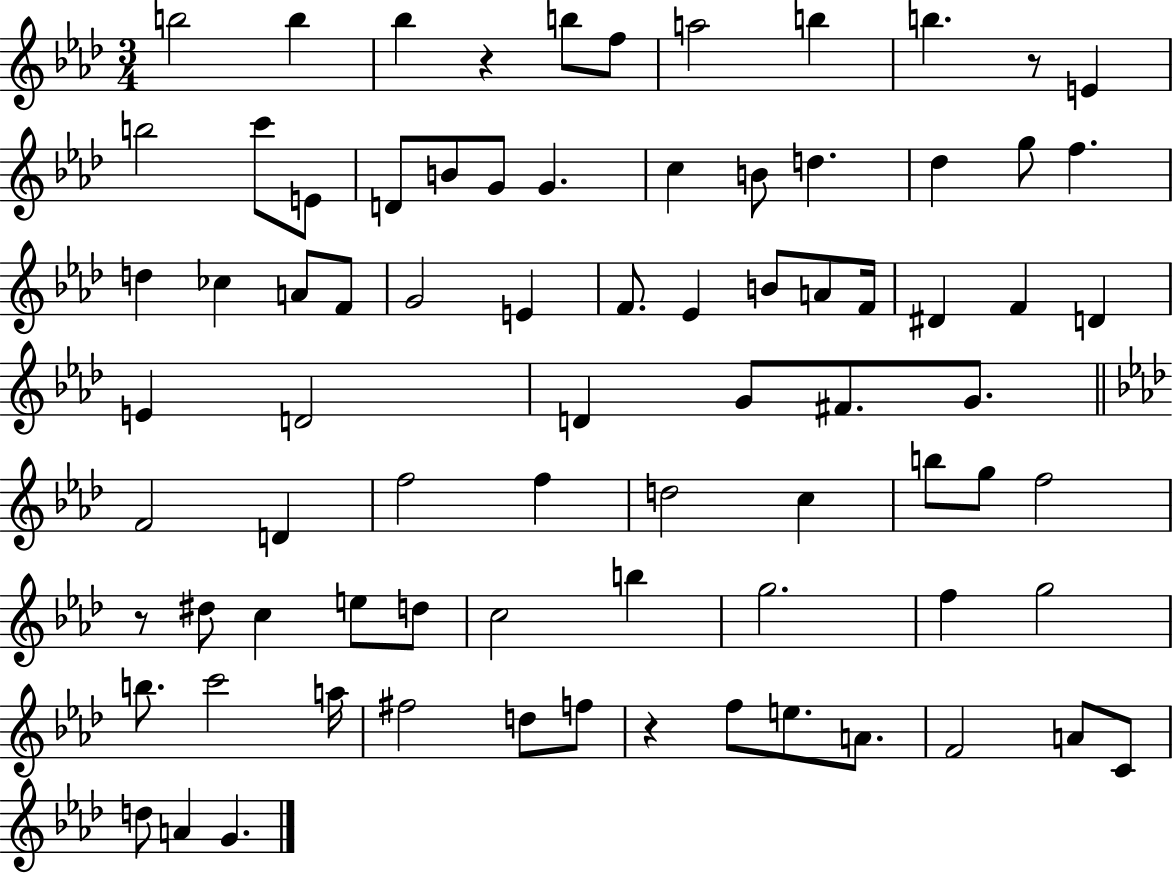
B5/h B5/q Bb5/q R/q B5/e F5/e A5/h B5/q B5/q. R/e E4/q B5/h C6/e E4/e D4/e B4/e G4/e G4/q. C5/q B4/e D5/q. Db5/q G5/e F5/q. D5/q Cb5/q A4/e F4/e G4/h E4/q F4/e. Eb4/q B4/e A4/e F4/s D#4/q F4/q D4/q E4/q D4/h D4/q G4/e F#4/e. G4/e. F4/h D4/q F5/h F5/q D5/h C5/q B5/e G5/e F5/h R/e D#5/e C5/q E5/e D5/e C5/h B5/q G5/h. F5/q G5/h B5/e. C6/h A5/s F#5/h D5/e F5/e R/q F5/e E5/e. A4/e. F4/h A4/e C4/e D5/e A4/q G4/q.